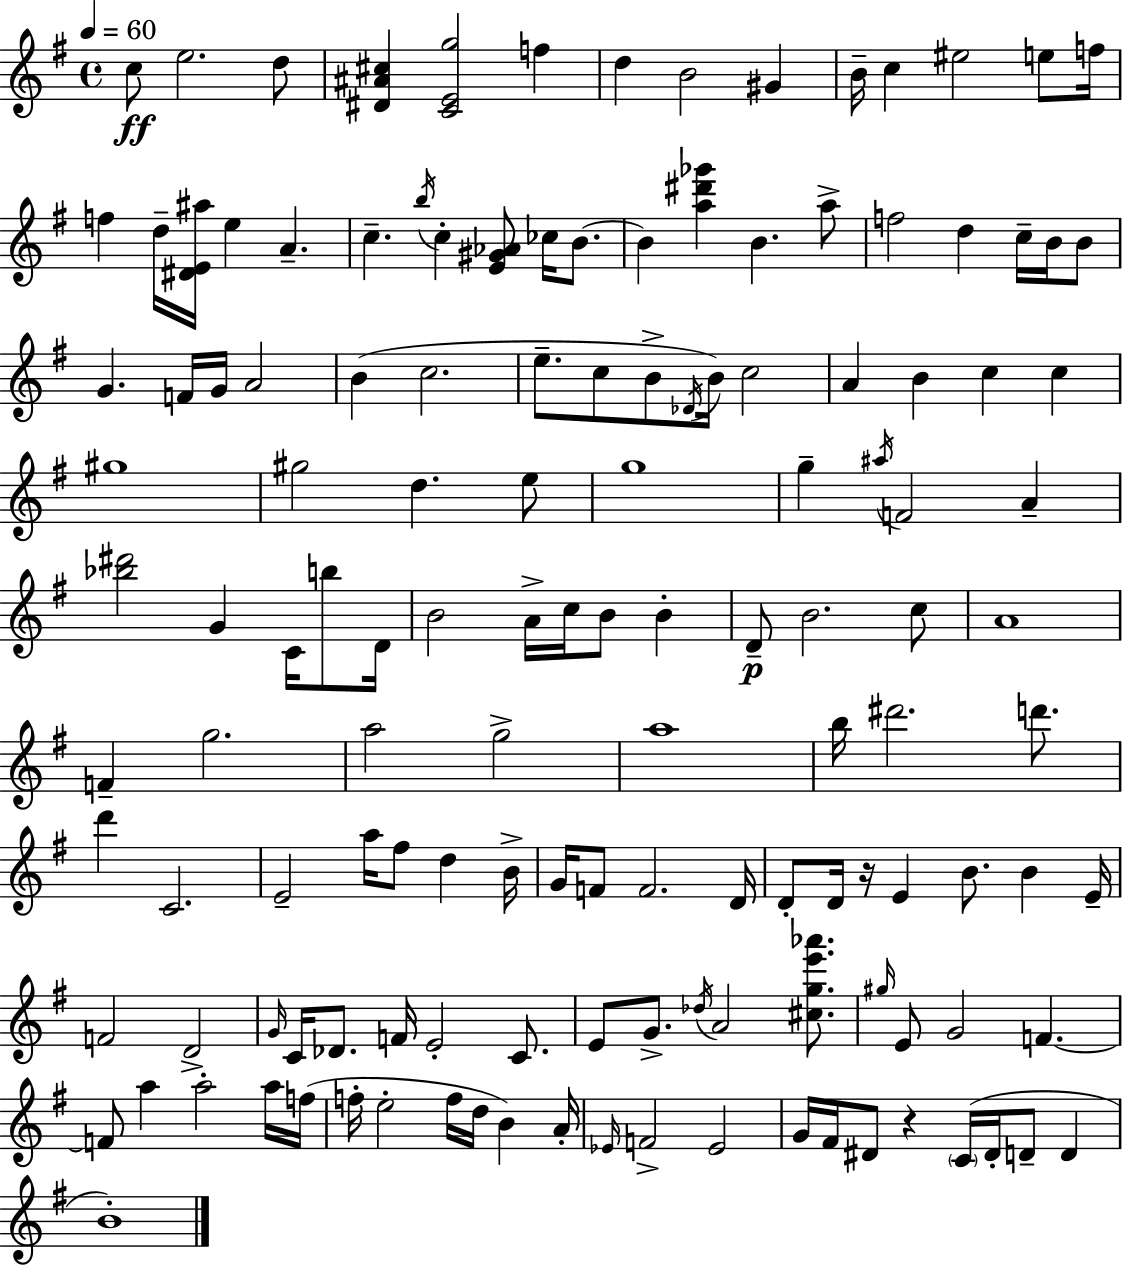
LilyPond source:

{
  \clef treble
  \time 4/4
  \defaultTimeSignature
  \key e \minor
  \tempo 4 = 60
  c''8\ff e''2. d''8 | <dis' ais' cis''>4 <c' e' g''>2 f''4 | d''4 b'2 gis'4 | b'16-- c''4 eis''2 e''8 f''16 | \break f''4 d''16-- <dis' e' ais''>16 e''4 a'4.-- | c''4.-- \acciaccatura { b''16 } c''4-. <e' gis' aes'>8 ces''16 b'8.~ | b'4 <a'' dis''' ges'''>4 b'4. a''8-> | f''2 d''4 c''16-- b'16 b'8 | \break g'4. f'16 g'16 a'2 | b'4( c''2. | e''8.-- c''8 b'8-> \acciaccatura { des'16 }) b'16 c''2 | a'4 b'4 c''4 c''4 | \break gis''1 | gis''2 d''4. e''8 | g''1 | g''4-- \acciaccatura { ais''16 } f'2 a'4-- | \break <bes'' dis'''>2 g'4 c'16 b''8 d'16 | b'2 a'16-> c''16 b'8 b'4-. | d'8--\p b'2. c''8 | a'1 | \break f'4-- g''2. | a''2 g''2-> | a''1 | b''16 dis'''2. d'''8. | \break d'''4 c'2. | e'2-- a''16 fis''8 d''4 b'16-> | g'16 f'8 f'2. d'16 | d'8-. d'16 r16 e'4 b'8. b'4 e'16-- | \break f'2 d'2-> | \grace { g'16 } c'16 des'8. f'16 e'2-. c'8. | e'8 g'8.-> \acciaccatura { des''16 } a'2 <cis'' g'' e''' aes'''>8. | \grace { gis''16 } e'8 g'2 f'4.~ | \break f'8 a''4 a''2-. a''16 f''16( | f''16-. e''2-. f''16 d''16 b'4) a'16-. | \grace { ees'16 } f'2-> ees'2 | g'16 fis'16 dis'8 r4 \parenthesize c'16( dis'16-. d'8-- d'4 | \break b'1-.) | \bar "|."
}